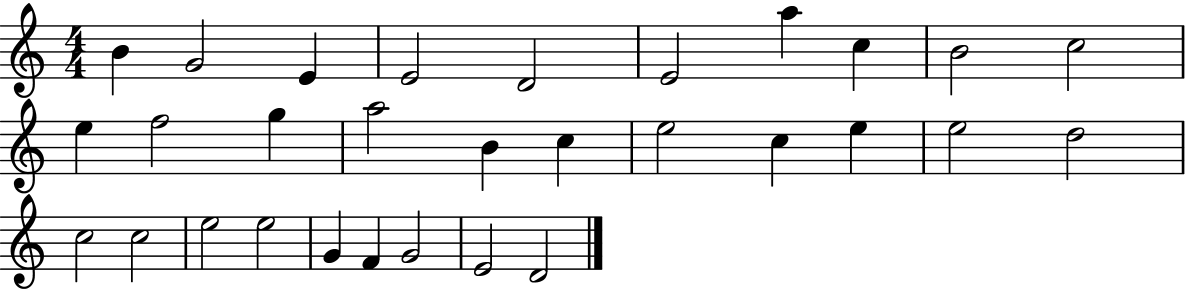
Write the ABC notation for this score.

X:1
T:
M:4/4
L:1/8
K:C
B2 G4 E2 | E4 D4 | E4 a2 c2 | B4 c4 |
e2 f4 g2 | a4 B2 c2 | e4 c2 e2 | e4 d4 |
c4 c4 | e4 e4 | G2 F2 G4 | E4 D4 |]